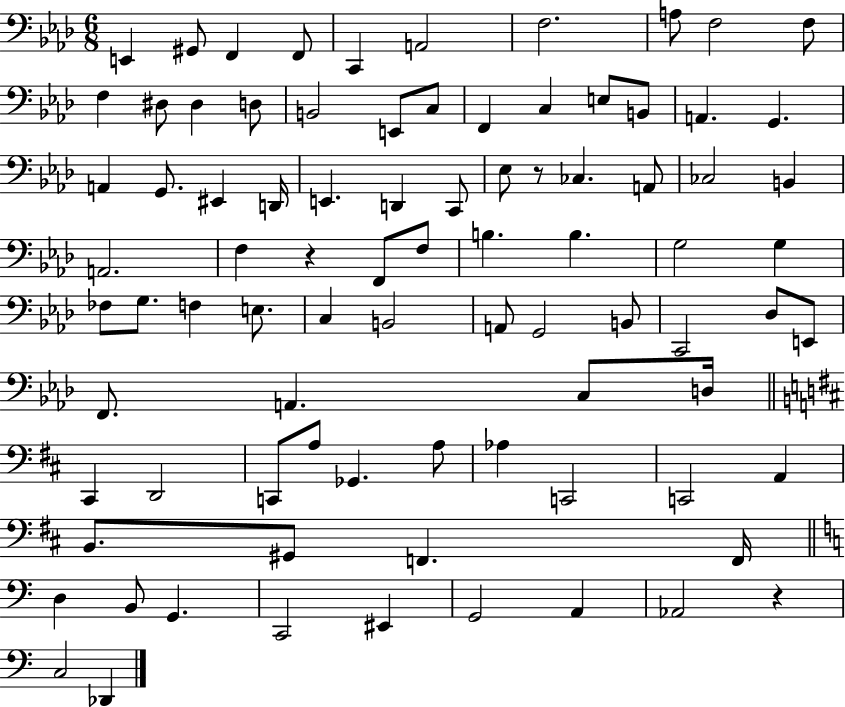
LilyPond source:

{
  \clef bass
  \numericTimeSignature
  \time 6/8
  \key aes \major
  e,4 gis,8 f,4 f,8 | c,4 a,2 | f2. | a8 f2 f8 | \break f4 dis8 dis4 d8 | b,2 e,8 c8 | f,4 c4 e8 b,8 | a,4. g,4. | \break a,4 g,8. eis,4 d,16 | e,4. d,4 c,8 | ees8 r8 ces4. a,8 | ces2 b,4 | \break a,2. | f4 r4 f,8 f8 | b4. b4. | g2 g4 | \break fes8 g8. f4 e8. | c4 b,2 | a,8 g,2 b,8 | c,2 des8 e,8 | \break f,8. a,4. c8 d16 | \bar "||" \break \key d \major cis,4 d,2 | c,8 a8 ges,4. a8 | aes4 c,2 | c,2 a,4 | \break b,8. gis,8 f,4. f,16 | \bar "||" \break \key a \minor d4 b,8 g,4. | c,2 eis,4 | g,2 a,4 | aes,2 r4 | \break c2 des,4 | \bar "|."
}